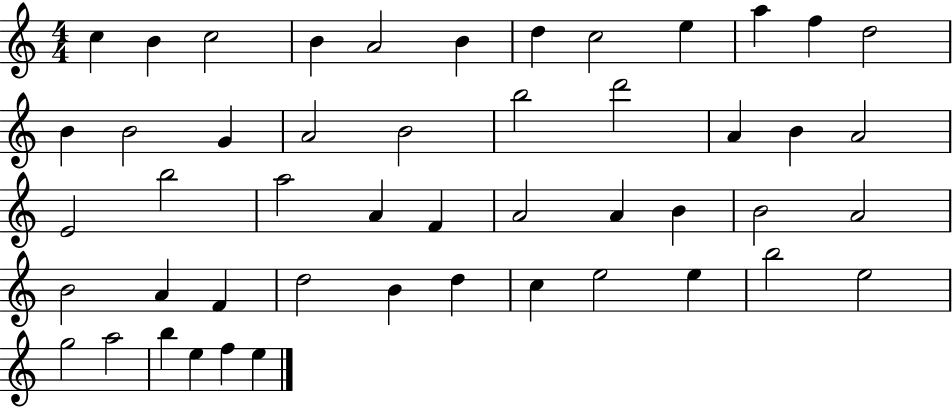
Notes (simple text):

C5/q B4/q C5/h B4/q A4/h B4/q D5/q C5/h E5/q A5/q F5/q D5/h B4/q B4/h G4/q A4/h B4/h B5/h D6/h A4/q B4/q A4/h E4/h B5/h A5/h A4/q F4/q A4/h A4/q B4/q B4/h A4/h B4/h A4/q F4/q D5/h B4/q D5/q C5/q E5/h E5/q B5/h E5/h G5/h A5/h B5/q E5/q F5/q E5/q